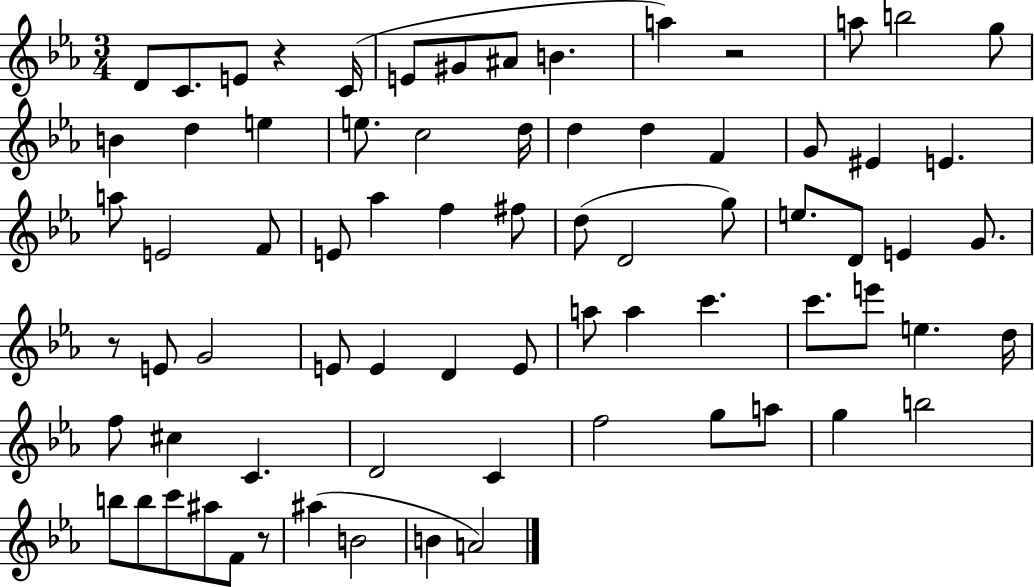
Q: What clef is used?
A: treble